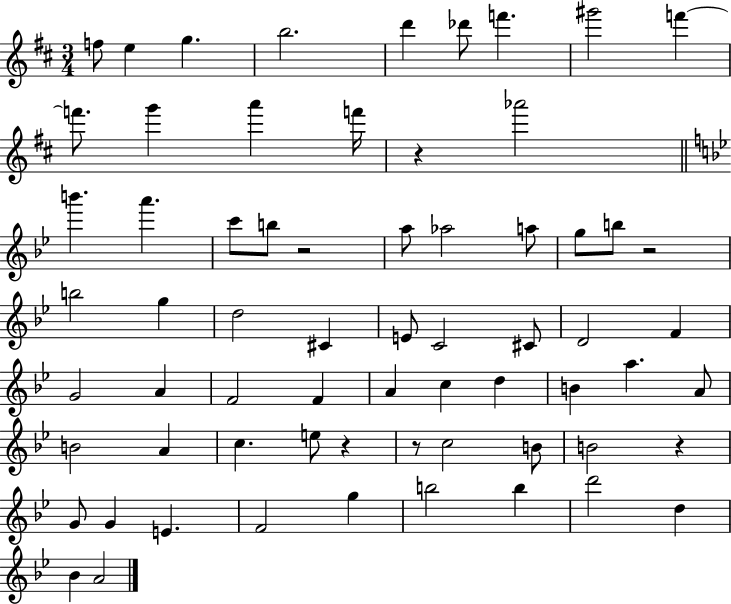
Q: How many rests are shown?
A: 6